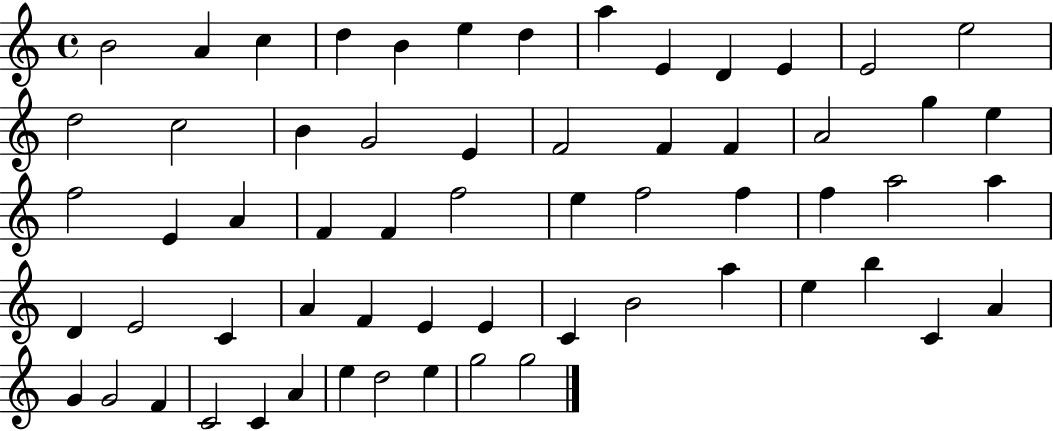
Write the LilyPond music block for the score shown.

{
  \clef treble
  \time 4/4
  \defaultTimeSignature
  \key c \major
  b'2 a'4 c''4 | d''4 b'4 e''4 d''4 | a''4 e'4 d'4 e'4 | e'2 e''2 | \break d''2 c''2 | b'4 g'2 e'4 | f'2 f'4 f'4 | a'2 g''4 e''4 | \break f''2 e'4 a'4 | f'4 f'4 f''2 | e''4 f''2 f''4 | f''4 a''2 a''4 | \break d'4 e'2 c'4 | a'4 f'4 e'4 e'4 | c'4 b'2 a''4 | e''4 b''4 c'4 a'4 | \break g'4 g'2 f'4 | c'2 c'4 a'4 | e''4 d''2 e''4 | g''2 g''2 | \break \bar "|."
}